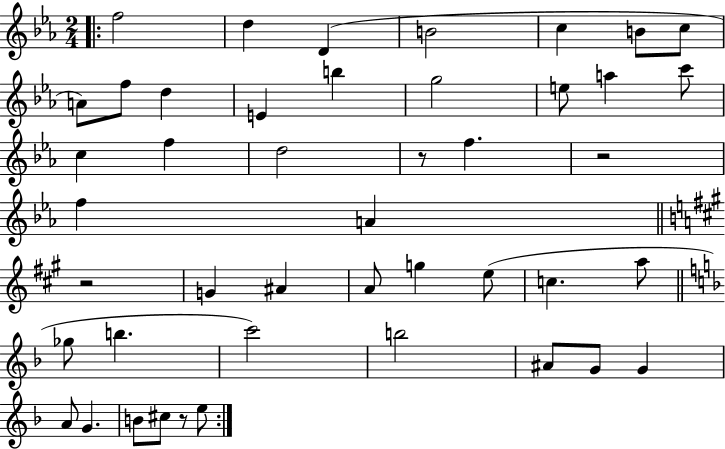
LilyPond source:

{
  \clef treble
  \numericTimeSignature
  \time 2/4
  \key ees \major
  \repeat volta 2 { \bar ".|:" f''2 | d''4 d'4( | b'2 | c''4 b'8 c''8 | \break a'8) f''8 d''4 | e'4 b''4 | g''2 | e''8 a''4 c'''8 | \break c''4 f''4 | d''2 | r8 f''4. | r2 | \break f''4 a'4 | \bar "||" \break \key a \major r2 | g'4 ais'4 | a'8 g''4 e''8( | c''4. a''8 | \break \bar "||" \break \key d \minor ges''8 b''4. | c'''2) | b''2 | ais'8 g'8 g'4 | \break a'8 g'4. | b'8 cis''8 r8 e''8 | }
}